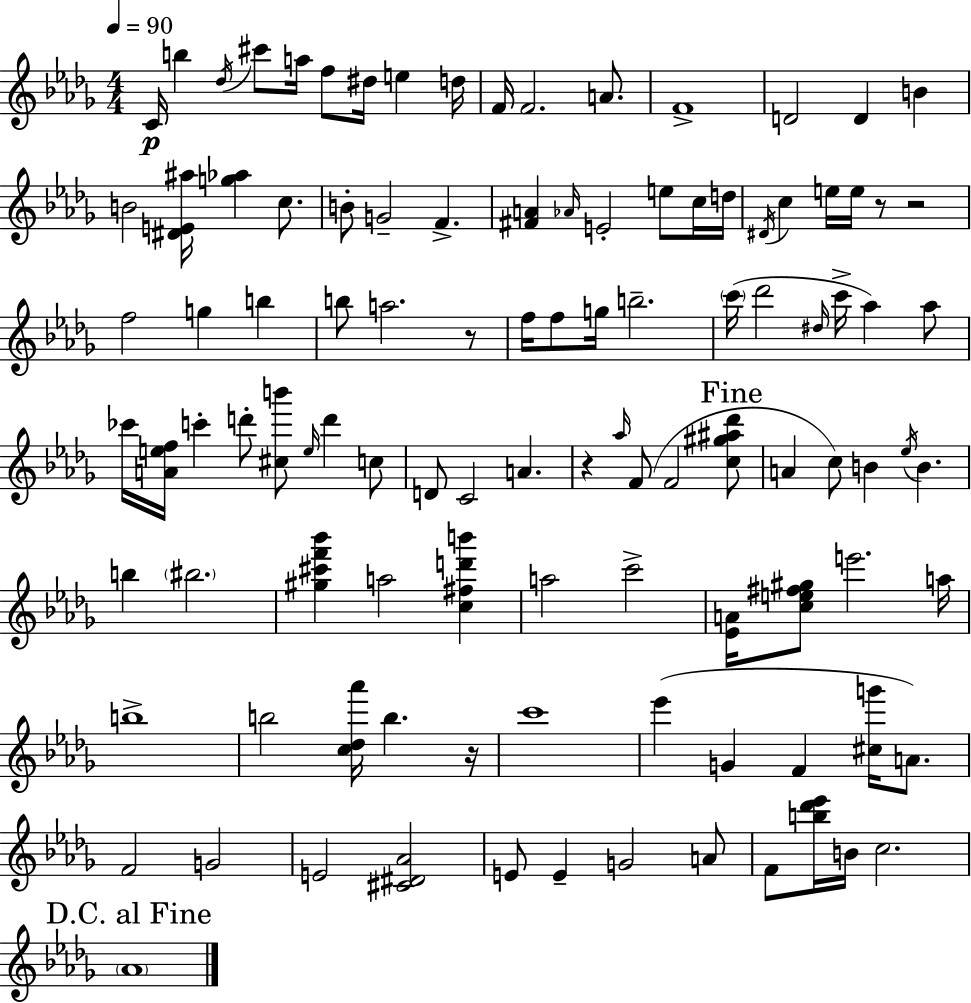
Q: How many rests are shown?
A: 5